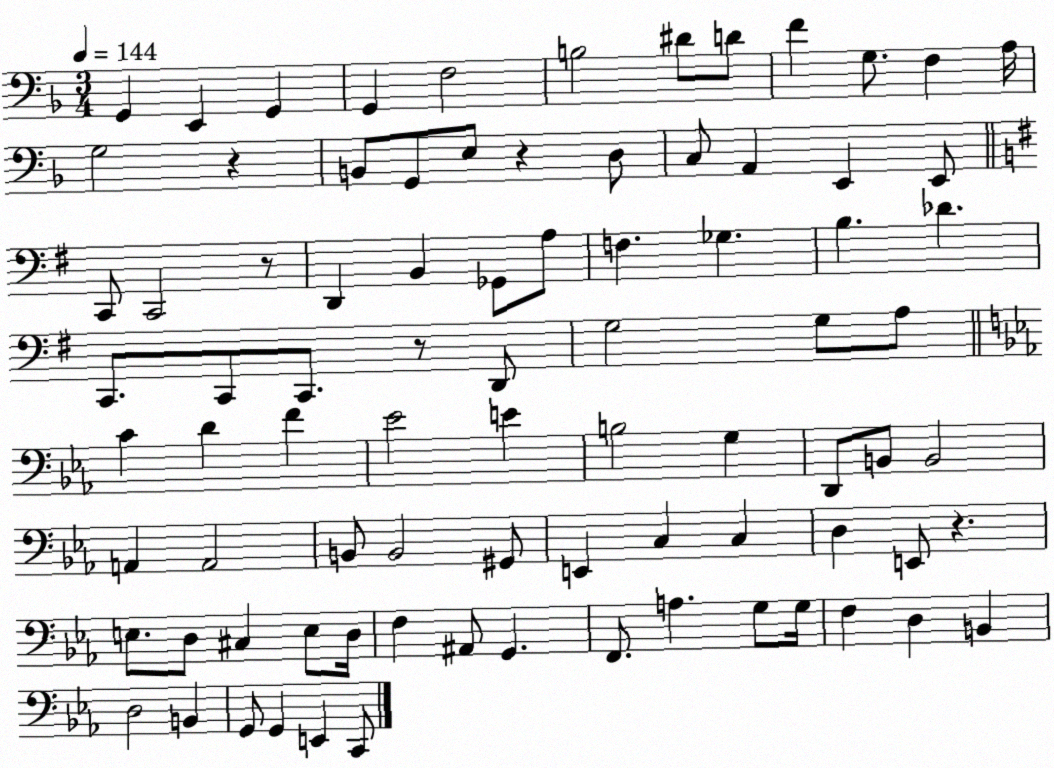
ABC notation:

X:1
T:
M:3/4
L:1/8
Q:1/4=144
K:F clef=bass
G,,2 E,,2 G,,2 | G,,2 F,4 | =B,4 ^D =D | F2 G,3/2 F,2 A,/2 |
G,4 z2 | =B,, G,, E, z2 D, | C, A,,2 E,,2 E,, ||
K:G clef=bass
C,, C,,4 z | D,,2 B,,2 _G,, A, | =F,3 _G,3 | B,3 _D3 |
C,,3/2 C,, C,,3/2 z D,, | G,4 G, A, ||
K:Eb clef=bass
C2 D2 F2 | E4 =E2 | =B,4 G,2 | D,, =B,, =B,,4 |
=A,,2 =A,,4 | =B,, =B,,4 ^G,, | =E,,2 C,2 C,2 | D,2 =E,, z3 |
=E,3/2 D, ^C,2 =E, D,/2 | F,2 ^A,, G,,3 | F,,3/2 =A,3 G, G,/2 | F,2 D,2 =B,,2 |
D,4 =B,,2 | G,, G,,2 =E,,2 C,, |]